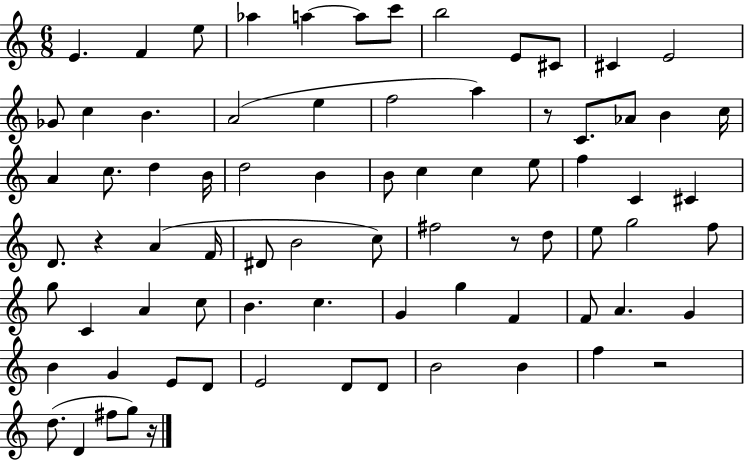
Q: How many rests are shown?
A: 5